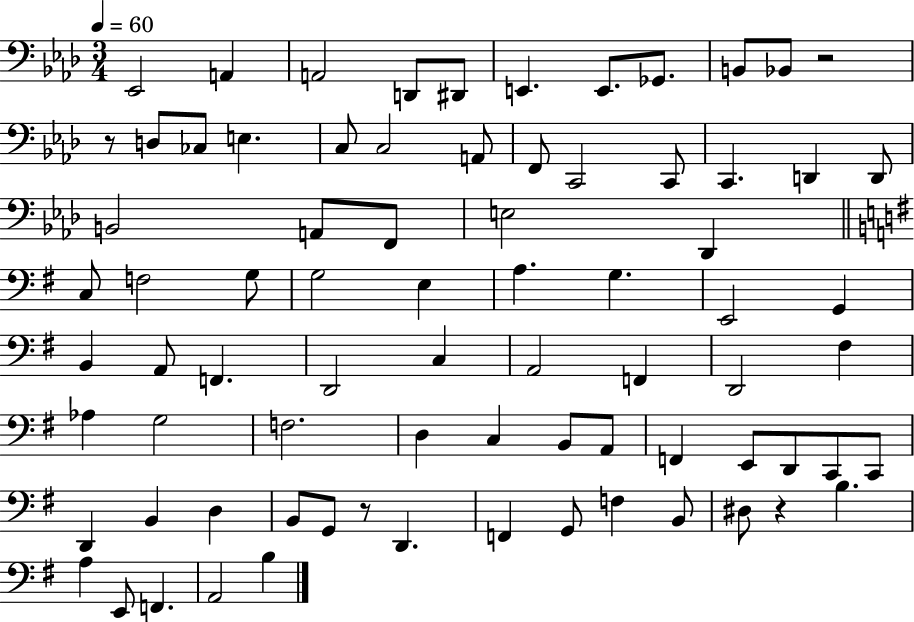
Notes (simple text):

Eb2/h A2/q A2/h D2/e D#2/e E2/q. E2/e. Gb2/e. B2/e Bb2/e R/h R/e D3/e Cb3/e E3/q. C3/e C3/h A2/e F2/e C2/h C2/e C2/q. D2/q D2/e B2/h A2/e F2/e E3/h Db2/q C3/e F3/h G3/e G3/h E3/q A3/q. G3/q. E2/h G2/q B2/q A2/e F2/q. D2/h C3/q A2/h F2/q D2/h F#3/q Ab3/q G3/h F3/h. D3/q C3/q B2/e A2/e F2/q E2/e D2/e C2/e C2/e D2/q B2/q D3/q B2/e G2/e R/e D2/q. F2/q G2/e F3/q B2/e D#3/e R/q B3/q. A3/q E2/e F2/q. A2/h B3/q